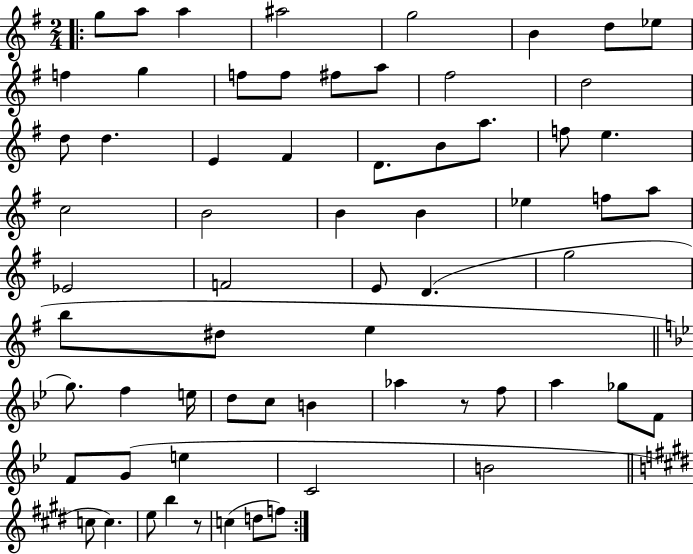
G5/e A5/e A5/q A#5/h G5/h B4/q D5/e Eb5/e F5/q G5/q F5/e F5/e F#5/e A5/e F#5/h D5/h D5/e D5/q. E4/q F#4/q D4/e. B4/e A5/e. F5/e E5/q. C5/h B4/h B4/q B4/q Eb5/q F5/e A5/e Eb4/h F4/h E4/e D4/q. G5/h B5/e D#5/e E5/q G5/e. F5/q E5/s D5/e C5/e B4/q Ab5/q R/e F5/e A5/q Gb5/e F4/e F4/e G4/e E5/q C4/h B4/h C5/e C5/q. E5/e B5/q R/e C5/q D5/e F5/e